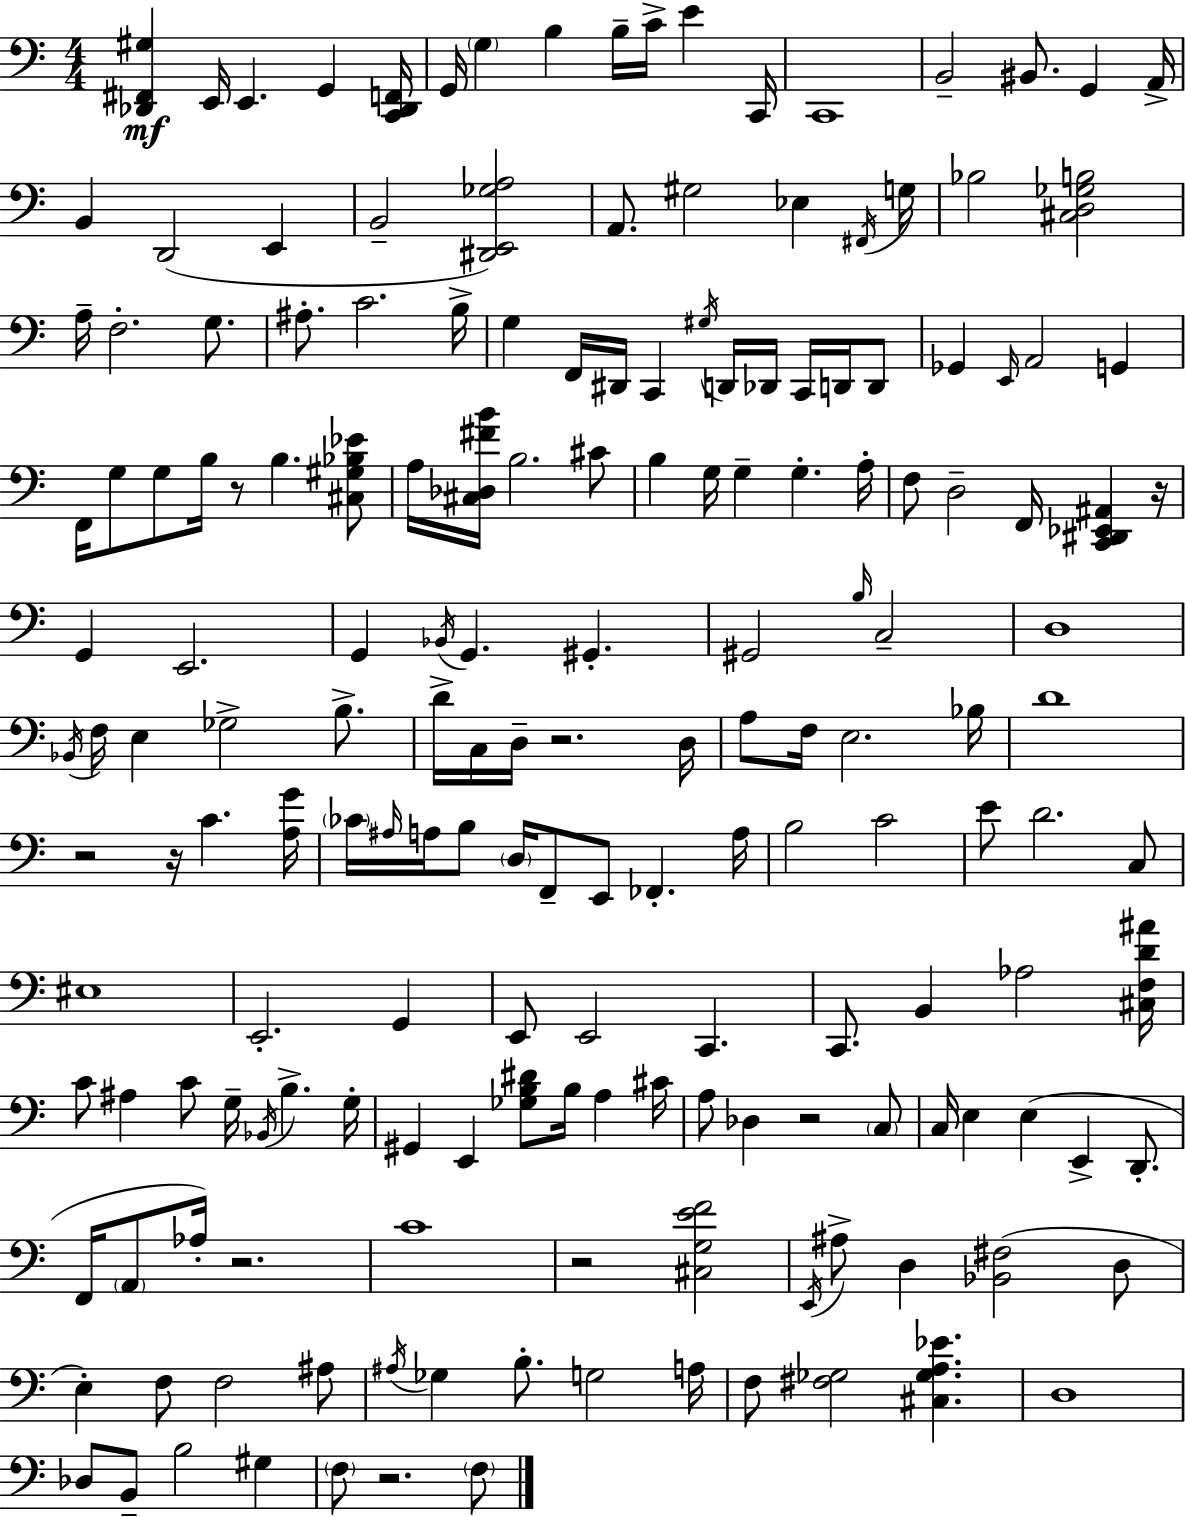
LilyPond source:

{
  \clef bass
  \numericTimeSignature
  \time 4/4
  \key c \major
  <des, fis, gis>4\mf e,16 e,4. g,4 <c, des, f,>16 | g,16 \parenthesize g4 b4 b16-- c'16-> e'4 c,16 | c,1 | b,2-- bis,8. g,4 a,16-> | \break b,4 d,2( e,4 | b,2-- <dis, e, ges a>2) | a,8. gis2 ees4 \acciaccatura { fis,16 } g16 | bes2 <cis d ges b>2 | \break a16-- f2.-. g8. | ais8.-. c'2. b16-> | g4 f,16 dis,16 c,4 \acciaccatura { gis16 } d,16 des,16 c,16 d,16 d,8 | ges,4 \grace { e,16 } a,2 g,4 | \break f,16 g8 g8 b16 r8 b4. <cis gis bes ees'>8 | a16 <cis des fis' b'>16 b2. cis'8 | b4 g16 g4-- g4.-. a16-. | f8 d2-- f,16 <c, dis, ees, ais,>4 r16 | \break g,4 e,2. | g,4 \acciaccatura { bes,16 } g,4. gis,4.-. | gis,2 \grace { b16 } c2-- | d1 | \break \acciaccatura { bes,16 } f16 e4 ges2-> b8.-> | d'16-> c16 d16-- r2. d16 | a8 f16 e2. bes16 | d'1 | \break r2 r16 c'4. <a g'>16 | \parenthesize ces'16 \grace { ais16 } a16 b8 \parenthesize d16 f,8-- e,8 fes,4.-. a16 | b2 c'2 | e'8 d'2. c8 | \break eis1 | e,2.-. g,4 | e,8 e,2 c,4. | c,8. b,4 aes2 <cis f d' ais'>16 | \break c'8 ais4 c'8 g16-- \acciaccatura { bes,16 } b4.-> g16-. | gis,4 e,4 <ges b dis'>8 b16 a4 cis'16 | a8 des4 r2 \parenthesize c8 | c16 e4 e4( e,4-> d,8.-. | \break f,16 \parenthesize a,8 aes16-.) r2. | c'1 | r2 <cis g e' f'>2 | \acciaccatura { e,16 } ais8-> d4 <bes, fis>2( d8 | \break e4-.) f8 f2 ais8 | \acciaccatura { ais16 } ges4 b8.-. g2 a16 | f8 <fis ges>2 <cis ges a ees'>4. | d1 | \break des8 b,8-- b2 gis4 | \parenthesize f8 r2. \parenthesize f8 | \bar "|."
}